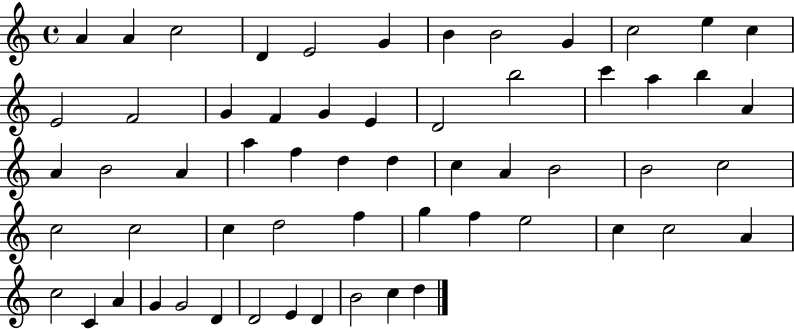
A4/q A4/q C5/h D4/q E4/h G4/q B4/q B4/h G4/q C5/h E5/q C5/q E4/h F4/h G4/q F4/q G4/q E4/q D4/h B5/h C6/q A5/q B5/q A4/q A4/q B4/h A4/q A5/q F5/q D5/q D5/q C5/q A4/q B4/h B4/h C5/h C5/h C5/h C5/q D5/h F5/q G5/q F5/q E5/h C5/q C5/h A4/q C5/h C4/q A4/q G4/q G4/h D4/q D4/h E4/q D4/q B4/h C5/q D5/q